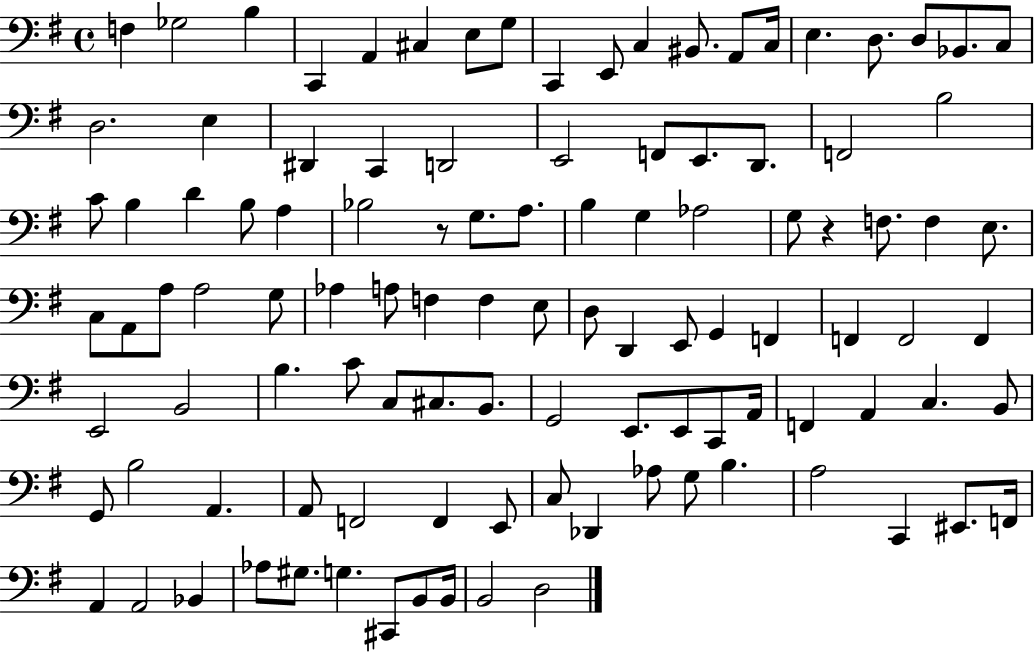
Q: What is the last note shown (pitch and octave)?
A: D3